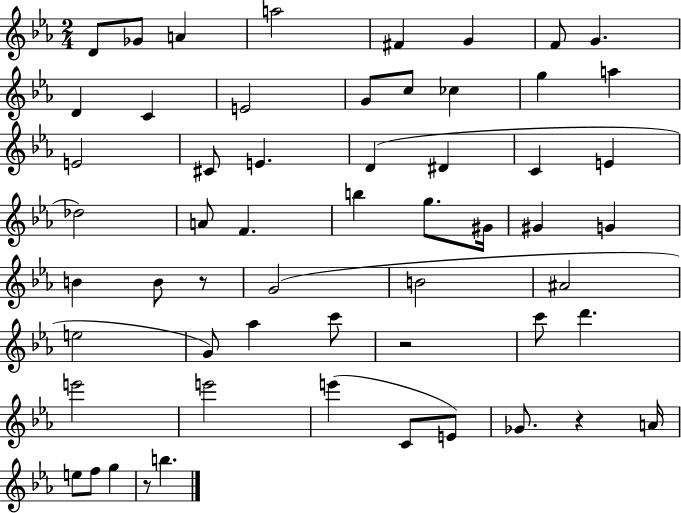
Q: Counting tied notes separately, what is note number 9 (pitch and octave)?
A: D4